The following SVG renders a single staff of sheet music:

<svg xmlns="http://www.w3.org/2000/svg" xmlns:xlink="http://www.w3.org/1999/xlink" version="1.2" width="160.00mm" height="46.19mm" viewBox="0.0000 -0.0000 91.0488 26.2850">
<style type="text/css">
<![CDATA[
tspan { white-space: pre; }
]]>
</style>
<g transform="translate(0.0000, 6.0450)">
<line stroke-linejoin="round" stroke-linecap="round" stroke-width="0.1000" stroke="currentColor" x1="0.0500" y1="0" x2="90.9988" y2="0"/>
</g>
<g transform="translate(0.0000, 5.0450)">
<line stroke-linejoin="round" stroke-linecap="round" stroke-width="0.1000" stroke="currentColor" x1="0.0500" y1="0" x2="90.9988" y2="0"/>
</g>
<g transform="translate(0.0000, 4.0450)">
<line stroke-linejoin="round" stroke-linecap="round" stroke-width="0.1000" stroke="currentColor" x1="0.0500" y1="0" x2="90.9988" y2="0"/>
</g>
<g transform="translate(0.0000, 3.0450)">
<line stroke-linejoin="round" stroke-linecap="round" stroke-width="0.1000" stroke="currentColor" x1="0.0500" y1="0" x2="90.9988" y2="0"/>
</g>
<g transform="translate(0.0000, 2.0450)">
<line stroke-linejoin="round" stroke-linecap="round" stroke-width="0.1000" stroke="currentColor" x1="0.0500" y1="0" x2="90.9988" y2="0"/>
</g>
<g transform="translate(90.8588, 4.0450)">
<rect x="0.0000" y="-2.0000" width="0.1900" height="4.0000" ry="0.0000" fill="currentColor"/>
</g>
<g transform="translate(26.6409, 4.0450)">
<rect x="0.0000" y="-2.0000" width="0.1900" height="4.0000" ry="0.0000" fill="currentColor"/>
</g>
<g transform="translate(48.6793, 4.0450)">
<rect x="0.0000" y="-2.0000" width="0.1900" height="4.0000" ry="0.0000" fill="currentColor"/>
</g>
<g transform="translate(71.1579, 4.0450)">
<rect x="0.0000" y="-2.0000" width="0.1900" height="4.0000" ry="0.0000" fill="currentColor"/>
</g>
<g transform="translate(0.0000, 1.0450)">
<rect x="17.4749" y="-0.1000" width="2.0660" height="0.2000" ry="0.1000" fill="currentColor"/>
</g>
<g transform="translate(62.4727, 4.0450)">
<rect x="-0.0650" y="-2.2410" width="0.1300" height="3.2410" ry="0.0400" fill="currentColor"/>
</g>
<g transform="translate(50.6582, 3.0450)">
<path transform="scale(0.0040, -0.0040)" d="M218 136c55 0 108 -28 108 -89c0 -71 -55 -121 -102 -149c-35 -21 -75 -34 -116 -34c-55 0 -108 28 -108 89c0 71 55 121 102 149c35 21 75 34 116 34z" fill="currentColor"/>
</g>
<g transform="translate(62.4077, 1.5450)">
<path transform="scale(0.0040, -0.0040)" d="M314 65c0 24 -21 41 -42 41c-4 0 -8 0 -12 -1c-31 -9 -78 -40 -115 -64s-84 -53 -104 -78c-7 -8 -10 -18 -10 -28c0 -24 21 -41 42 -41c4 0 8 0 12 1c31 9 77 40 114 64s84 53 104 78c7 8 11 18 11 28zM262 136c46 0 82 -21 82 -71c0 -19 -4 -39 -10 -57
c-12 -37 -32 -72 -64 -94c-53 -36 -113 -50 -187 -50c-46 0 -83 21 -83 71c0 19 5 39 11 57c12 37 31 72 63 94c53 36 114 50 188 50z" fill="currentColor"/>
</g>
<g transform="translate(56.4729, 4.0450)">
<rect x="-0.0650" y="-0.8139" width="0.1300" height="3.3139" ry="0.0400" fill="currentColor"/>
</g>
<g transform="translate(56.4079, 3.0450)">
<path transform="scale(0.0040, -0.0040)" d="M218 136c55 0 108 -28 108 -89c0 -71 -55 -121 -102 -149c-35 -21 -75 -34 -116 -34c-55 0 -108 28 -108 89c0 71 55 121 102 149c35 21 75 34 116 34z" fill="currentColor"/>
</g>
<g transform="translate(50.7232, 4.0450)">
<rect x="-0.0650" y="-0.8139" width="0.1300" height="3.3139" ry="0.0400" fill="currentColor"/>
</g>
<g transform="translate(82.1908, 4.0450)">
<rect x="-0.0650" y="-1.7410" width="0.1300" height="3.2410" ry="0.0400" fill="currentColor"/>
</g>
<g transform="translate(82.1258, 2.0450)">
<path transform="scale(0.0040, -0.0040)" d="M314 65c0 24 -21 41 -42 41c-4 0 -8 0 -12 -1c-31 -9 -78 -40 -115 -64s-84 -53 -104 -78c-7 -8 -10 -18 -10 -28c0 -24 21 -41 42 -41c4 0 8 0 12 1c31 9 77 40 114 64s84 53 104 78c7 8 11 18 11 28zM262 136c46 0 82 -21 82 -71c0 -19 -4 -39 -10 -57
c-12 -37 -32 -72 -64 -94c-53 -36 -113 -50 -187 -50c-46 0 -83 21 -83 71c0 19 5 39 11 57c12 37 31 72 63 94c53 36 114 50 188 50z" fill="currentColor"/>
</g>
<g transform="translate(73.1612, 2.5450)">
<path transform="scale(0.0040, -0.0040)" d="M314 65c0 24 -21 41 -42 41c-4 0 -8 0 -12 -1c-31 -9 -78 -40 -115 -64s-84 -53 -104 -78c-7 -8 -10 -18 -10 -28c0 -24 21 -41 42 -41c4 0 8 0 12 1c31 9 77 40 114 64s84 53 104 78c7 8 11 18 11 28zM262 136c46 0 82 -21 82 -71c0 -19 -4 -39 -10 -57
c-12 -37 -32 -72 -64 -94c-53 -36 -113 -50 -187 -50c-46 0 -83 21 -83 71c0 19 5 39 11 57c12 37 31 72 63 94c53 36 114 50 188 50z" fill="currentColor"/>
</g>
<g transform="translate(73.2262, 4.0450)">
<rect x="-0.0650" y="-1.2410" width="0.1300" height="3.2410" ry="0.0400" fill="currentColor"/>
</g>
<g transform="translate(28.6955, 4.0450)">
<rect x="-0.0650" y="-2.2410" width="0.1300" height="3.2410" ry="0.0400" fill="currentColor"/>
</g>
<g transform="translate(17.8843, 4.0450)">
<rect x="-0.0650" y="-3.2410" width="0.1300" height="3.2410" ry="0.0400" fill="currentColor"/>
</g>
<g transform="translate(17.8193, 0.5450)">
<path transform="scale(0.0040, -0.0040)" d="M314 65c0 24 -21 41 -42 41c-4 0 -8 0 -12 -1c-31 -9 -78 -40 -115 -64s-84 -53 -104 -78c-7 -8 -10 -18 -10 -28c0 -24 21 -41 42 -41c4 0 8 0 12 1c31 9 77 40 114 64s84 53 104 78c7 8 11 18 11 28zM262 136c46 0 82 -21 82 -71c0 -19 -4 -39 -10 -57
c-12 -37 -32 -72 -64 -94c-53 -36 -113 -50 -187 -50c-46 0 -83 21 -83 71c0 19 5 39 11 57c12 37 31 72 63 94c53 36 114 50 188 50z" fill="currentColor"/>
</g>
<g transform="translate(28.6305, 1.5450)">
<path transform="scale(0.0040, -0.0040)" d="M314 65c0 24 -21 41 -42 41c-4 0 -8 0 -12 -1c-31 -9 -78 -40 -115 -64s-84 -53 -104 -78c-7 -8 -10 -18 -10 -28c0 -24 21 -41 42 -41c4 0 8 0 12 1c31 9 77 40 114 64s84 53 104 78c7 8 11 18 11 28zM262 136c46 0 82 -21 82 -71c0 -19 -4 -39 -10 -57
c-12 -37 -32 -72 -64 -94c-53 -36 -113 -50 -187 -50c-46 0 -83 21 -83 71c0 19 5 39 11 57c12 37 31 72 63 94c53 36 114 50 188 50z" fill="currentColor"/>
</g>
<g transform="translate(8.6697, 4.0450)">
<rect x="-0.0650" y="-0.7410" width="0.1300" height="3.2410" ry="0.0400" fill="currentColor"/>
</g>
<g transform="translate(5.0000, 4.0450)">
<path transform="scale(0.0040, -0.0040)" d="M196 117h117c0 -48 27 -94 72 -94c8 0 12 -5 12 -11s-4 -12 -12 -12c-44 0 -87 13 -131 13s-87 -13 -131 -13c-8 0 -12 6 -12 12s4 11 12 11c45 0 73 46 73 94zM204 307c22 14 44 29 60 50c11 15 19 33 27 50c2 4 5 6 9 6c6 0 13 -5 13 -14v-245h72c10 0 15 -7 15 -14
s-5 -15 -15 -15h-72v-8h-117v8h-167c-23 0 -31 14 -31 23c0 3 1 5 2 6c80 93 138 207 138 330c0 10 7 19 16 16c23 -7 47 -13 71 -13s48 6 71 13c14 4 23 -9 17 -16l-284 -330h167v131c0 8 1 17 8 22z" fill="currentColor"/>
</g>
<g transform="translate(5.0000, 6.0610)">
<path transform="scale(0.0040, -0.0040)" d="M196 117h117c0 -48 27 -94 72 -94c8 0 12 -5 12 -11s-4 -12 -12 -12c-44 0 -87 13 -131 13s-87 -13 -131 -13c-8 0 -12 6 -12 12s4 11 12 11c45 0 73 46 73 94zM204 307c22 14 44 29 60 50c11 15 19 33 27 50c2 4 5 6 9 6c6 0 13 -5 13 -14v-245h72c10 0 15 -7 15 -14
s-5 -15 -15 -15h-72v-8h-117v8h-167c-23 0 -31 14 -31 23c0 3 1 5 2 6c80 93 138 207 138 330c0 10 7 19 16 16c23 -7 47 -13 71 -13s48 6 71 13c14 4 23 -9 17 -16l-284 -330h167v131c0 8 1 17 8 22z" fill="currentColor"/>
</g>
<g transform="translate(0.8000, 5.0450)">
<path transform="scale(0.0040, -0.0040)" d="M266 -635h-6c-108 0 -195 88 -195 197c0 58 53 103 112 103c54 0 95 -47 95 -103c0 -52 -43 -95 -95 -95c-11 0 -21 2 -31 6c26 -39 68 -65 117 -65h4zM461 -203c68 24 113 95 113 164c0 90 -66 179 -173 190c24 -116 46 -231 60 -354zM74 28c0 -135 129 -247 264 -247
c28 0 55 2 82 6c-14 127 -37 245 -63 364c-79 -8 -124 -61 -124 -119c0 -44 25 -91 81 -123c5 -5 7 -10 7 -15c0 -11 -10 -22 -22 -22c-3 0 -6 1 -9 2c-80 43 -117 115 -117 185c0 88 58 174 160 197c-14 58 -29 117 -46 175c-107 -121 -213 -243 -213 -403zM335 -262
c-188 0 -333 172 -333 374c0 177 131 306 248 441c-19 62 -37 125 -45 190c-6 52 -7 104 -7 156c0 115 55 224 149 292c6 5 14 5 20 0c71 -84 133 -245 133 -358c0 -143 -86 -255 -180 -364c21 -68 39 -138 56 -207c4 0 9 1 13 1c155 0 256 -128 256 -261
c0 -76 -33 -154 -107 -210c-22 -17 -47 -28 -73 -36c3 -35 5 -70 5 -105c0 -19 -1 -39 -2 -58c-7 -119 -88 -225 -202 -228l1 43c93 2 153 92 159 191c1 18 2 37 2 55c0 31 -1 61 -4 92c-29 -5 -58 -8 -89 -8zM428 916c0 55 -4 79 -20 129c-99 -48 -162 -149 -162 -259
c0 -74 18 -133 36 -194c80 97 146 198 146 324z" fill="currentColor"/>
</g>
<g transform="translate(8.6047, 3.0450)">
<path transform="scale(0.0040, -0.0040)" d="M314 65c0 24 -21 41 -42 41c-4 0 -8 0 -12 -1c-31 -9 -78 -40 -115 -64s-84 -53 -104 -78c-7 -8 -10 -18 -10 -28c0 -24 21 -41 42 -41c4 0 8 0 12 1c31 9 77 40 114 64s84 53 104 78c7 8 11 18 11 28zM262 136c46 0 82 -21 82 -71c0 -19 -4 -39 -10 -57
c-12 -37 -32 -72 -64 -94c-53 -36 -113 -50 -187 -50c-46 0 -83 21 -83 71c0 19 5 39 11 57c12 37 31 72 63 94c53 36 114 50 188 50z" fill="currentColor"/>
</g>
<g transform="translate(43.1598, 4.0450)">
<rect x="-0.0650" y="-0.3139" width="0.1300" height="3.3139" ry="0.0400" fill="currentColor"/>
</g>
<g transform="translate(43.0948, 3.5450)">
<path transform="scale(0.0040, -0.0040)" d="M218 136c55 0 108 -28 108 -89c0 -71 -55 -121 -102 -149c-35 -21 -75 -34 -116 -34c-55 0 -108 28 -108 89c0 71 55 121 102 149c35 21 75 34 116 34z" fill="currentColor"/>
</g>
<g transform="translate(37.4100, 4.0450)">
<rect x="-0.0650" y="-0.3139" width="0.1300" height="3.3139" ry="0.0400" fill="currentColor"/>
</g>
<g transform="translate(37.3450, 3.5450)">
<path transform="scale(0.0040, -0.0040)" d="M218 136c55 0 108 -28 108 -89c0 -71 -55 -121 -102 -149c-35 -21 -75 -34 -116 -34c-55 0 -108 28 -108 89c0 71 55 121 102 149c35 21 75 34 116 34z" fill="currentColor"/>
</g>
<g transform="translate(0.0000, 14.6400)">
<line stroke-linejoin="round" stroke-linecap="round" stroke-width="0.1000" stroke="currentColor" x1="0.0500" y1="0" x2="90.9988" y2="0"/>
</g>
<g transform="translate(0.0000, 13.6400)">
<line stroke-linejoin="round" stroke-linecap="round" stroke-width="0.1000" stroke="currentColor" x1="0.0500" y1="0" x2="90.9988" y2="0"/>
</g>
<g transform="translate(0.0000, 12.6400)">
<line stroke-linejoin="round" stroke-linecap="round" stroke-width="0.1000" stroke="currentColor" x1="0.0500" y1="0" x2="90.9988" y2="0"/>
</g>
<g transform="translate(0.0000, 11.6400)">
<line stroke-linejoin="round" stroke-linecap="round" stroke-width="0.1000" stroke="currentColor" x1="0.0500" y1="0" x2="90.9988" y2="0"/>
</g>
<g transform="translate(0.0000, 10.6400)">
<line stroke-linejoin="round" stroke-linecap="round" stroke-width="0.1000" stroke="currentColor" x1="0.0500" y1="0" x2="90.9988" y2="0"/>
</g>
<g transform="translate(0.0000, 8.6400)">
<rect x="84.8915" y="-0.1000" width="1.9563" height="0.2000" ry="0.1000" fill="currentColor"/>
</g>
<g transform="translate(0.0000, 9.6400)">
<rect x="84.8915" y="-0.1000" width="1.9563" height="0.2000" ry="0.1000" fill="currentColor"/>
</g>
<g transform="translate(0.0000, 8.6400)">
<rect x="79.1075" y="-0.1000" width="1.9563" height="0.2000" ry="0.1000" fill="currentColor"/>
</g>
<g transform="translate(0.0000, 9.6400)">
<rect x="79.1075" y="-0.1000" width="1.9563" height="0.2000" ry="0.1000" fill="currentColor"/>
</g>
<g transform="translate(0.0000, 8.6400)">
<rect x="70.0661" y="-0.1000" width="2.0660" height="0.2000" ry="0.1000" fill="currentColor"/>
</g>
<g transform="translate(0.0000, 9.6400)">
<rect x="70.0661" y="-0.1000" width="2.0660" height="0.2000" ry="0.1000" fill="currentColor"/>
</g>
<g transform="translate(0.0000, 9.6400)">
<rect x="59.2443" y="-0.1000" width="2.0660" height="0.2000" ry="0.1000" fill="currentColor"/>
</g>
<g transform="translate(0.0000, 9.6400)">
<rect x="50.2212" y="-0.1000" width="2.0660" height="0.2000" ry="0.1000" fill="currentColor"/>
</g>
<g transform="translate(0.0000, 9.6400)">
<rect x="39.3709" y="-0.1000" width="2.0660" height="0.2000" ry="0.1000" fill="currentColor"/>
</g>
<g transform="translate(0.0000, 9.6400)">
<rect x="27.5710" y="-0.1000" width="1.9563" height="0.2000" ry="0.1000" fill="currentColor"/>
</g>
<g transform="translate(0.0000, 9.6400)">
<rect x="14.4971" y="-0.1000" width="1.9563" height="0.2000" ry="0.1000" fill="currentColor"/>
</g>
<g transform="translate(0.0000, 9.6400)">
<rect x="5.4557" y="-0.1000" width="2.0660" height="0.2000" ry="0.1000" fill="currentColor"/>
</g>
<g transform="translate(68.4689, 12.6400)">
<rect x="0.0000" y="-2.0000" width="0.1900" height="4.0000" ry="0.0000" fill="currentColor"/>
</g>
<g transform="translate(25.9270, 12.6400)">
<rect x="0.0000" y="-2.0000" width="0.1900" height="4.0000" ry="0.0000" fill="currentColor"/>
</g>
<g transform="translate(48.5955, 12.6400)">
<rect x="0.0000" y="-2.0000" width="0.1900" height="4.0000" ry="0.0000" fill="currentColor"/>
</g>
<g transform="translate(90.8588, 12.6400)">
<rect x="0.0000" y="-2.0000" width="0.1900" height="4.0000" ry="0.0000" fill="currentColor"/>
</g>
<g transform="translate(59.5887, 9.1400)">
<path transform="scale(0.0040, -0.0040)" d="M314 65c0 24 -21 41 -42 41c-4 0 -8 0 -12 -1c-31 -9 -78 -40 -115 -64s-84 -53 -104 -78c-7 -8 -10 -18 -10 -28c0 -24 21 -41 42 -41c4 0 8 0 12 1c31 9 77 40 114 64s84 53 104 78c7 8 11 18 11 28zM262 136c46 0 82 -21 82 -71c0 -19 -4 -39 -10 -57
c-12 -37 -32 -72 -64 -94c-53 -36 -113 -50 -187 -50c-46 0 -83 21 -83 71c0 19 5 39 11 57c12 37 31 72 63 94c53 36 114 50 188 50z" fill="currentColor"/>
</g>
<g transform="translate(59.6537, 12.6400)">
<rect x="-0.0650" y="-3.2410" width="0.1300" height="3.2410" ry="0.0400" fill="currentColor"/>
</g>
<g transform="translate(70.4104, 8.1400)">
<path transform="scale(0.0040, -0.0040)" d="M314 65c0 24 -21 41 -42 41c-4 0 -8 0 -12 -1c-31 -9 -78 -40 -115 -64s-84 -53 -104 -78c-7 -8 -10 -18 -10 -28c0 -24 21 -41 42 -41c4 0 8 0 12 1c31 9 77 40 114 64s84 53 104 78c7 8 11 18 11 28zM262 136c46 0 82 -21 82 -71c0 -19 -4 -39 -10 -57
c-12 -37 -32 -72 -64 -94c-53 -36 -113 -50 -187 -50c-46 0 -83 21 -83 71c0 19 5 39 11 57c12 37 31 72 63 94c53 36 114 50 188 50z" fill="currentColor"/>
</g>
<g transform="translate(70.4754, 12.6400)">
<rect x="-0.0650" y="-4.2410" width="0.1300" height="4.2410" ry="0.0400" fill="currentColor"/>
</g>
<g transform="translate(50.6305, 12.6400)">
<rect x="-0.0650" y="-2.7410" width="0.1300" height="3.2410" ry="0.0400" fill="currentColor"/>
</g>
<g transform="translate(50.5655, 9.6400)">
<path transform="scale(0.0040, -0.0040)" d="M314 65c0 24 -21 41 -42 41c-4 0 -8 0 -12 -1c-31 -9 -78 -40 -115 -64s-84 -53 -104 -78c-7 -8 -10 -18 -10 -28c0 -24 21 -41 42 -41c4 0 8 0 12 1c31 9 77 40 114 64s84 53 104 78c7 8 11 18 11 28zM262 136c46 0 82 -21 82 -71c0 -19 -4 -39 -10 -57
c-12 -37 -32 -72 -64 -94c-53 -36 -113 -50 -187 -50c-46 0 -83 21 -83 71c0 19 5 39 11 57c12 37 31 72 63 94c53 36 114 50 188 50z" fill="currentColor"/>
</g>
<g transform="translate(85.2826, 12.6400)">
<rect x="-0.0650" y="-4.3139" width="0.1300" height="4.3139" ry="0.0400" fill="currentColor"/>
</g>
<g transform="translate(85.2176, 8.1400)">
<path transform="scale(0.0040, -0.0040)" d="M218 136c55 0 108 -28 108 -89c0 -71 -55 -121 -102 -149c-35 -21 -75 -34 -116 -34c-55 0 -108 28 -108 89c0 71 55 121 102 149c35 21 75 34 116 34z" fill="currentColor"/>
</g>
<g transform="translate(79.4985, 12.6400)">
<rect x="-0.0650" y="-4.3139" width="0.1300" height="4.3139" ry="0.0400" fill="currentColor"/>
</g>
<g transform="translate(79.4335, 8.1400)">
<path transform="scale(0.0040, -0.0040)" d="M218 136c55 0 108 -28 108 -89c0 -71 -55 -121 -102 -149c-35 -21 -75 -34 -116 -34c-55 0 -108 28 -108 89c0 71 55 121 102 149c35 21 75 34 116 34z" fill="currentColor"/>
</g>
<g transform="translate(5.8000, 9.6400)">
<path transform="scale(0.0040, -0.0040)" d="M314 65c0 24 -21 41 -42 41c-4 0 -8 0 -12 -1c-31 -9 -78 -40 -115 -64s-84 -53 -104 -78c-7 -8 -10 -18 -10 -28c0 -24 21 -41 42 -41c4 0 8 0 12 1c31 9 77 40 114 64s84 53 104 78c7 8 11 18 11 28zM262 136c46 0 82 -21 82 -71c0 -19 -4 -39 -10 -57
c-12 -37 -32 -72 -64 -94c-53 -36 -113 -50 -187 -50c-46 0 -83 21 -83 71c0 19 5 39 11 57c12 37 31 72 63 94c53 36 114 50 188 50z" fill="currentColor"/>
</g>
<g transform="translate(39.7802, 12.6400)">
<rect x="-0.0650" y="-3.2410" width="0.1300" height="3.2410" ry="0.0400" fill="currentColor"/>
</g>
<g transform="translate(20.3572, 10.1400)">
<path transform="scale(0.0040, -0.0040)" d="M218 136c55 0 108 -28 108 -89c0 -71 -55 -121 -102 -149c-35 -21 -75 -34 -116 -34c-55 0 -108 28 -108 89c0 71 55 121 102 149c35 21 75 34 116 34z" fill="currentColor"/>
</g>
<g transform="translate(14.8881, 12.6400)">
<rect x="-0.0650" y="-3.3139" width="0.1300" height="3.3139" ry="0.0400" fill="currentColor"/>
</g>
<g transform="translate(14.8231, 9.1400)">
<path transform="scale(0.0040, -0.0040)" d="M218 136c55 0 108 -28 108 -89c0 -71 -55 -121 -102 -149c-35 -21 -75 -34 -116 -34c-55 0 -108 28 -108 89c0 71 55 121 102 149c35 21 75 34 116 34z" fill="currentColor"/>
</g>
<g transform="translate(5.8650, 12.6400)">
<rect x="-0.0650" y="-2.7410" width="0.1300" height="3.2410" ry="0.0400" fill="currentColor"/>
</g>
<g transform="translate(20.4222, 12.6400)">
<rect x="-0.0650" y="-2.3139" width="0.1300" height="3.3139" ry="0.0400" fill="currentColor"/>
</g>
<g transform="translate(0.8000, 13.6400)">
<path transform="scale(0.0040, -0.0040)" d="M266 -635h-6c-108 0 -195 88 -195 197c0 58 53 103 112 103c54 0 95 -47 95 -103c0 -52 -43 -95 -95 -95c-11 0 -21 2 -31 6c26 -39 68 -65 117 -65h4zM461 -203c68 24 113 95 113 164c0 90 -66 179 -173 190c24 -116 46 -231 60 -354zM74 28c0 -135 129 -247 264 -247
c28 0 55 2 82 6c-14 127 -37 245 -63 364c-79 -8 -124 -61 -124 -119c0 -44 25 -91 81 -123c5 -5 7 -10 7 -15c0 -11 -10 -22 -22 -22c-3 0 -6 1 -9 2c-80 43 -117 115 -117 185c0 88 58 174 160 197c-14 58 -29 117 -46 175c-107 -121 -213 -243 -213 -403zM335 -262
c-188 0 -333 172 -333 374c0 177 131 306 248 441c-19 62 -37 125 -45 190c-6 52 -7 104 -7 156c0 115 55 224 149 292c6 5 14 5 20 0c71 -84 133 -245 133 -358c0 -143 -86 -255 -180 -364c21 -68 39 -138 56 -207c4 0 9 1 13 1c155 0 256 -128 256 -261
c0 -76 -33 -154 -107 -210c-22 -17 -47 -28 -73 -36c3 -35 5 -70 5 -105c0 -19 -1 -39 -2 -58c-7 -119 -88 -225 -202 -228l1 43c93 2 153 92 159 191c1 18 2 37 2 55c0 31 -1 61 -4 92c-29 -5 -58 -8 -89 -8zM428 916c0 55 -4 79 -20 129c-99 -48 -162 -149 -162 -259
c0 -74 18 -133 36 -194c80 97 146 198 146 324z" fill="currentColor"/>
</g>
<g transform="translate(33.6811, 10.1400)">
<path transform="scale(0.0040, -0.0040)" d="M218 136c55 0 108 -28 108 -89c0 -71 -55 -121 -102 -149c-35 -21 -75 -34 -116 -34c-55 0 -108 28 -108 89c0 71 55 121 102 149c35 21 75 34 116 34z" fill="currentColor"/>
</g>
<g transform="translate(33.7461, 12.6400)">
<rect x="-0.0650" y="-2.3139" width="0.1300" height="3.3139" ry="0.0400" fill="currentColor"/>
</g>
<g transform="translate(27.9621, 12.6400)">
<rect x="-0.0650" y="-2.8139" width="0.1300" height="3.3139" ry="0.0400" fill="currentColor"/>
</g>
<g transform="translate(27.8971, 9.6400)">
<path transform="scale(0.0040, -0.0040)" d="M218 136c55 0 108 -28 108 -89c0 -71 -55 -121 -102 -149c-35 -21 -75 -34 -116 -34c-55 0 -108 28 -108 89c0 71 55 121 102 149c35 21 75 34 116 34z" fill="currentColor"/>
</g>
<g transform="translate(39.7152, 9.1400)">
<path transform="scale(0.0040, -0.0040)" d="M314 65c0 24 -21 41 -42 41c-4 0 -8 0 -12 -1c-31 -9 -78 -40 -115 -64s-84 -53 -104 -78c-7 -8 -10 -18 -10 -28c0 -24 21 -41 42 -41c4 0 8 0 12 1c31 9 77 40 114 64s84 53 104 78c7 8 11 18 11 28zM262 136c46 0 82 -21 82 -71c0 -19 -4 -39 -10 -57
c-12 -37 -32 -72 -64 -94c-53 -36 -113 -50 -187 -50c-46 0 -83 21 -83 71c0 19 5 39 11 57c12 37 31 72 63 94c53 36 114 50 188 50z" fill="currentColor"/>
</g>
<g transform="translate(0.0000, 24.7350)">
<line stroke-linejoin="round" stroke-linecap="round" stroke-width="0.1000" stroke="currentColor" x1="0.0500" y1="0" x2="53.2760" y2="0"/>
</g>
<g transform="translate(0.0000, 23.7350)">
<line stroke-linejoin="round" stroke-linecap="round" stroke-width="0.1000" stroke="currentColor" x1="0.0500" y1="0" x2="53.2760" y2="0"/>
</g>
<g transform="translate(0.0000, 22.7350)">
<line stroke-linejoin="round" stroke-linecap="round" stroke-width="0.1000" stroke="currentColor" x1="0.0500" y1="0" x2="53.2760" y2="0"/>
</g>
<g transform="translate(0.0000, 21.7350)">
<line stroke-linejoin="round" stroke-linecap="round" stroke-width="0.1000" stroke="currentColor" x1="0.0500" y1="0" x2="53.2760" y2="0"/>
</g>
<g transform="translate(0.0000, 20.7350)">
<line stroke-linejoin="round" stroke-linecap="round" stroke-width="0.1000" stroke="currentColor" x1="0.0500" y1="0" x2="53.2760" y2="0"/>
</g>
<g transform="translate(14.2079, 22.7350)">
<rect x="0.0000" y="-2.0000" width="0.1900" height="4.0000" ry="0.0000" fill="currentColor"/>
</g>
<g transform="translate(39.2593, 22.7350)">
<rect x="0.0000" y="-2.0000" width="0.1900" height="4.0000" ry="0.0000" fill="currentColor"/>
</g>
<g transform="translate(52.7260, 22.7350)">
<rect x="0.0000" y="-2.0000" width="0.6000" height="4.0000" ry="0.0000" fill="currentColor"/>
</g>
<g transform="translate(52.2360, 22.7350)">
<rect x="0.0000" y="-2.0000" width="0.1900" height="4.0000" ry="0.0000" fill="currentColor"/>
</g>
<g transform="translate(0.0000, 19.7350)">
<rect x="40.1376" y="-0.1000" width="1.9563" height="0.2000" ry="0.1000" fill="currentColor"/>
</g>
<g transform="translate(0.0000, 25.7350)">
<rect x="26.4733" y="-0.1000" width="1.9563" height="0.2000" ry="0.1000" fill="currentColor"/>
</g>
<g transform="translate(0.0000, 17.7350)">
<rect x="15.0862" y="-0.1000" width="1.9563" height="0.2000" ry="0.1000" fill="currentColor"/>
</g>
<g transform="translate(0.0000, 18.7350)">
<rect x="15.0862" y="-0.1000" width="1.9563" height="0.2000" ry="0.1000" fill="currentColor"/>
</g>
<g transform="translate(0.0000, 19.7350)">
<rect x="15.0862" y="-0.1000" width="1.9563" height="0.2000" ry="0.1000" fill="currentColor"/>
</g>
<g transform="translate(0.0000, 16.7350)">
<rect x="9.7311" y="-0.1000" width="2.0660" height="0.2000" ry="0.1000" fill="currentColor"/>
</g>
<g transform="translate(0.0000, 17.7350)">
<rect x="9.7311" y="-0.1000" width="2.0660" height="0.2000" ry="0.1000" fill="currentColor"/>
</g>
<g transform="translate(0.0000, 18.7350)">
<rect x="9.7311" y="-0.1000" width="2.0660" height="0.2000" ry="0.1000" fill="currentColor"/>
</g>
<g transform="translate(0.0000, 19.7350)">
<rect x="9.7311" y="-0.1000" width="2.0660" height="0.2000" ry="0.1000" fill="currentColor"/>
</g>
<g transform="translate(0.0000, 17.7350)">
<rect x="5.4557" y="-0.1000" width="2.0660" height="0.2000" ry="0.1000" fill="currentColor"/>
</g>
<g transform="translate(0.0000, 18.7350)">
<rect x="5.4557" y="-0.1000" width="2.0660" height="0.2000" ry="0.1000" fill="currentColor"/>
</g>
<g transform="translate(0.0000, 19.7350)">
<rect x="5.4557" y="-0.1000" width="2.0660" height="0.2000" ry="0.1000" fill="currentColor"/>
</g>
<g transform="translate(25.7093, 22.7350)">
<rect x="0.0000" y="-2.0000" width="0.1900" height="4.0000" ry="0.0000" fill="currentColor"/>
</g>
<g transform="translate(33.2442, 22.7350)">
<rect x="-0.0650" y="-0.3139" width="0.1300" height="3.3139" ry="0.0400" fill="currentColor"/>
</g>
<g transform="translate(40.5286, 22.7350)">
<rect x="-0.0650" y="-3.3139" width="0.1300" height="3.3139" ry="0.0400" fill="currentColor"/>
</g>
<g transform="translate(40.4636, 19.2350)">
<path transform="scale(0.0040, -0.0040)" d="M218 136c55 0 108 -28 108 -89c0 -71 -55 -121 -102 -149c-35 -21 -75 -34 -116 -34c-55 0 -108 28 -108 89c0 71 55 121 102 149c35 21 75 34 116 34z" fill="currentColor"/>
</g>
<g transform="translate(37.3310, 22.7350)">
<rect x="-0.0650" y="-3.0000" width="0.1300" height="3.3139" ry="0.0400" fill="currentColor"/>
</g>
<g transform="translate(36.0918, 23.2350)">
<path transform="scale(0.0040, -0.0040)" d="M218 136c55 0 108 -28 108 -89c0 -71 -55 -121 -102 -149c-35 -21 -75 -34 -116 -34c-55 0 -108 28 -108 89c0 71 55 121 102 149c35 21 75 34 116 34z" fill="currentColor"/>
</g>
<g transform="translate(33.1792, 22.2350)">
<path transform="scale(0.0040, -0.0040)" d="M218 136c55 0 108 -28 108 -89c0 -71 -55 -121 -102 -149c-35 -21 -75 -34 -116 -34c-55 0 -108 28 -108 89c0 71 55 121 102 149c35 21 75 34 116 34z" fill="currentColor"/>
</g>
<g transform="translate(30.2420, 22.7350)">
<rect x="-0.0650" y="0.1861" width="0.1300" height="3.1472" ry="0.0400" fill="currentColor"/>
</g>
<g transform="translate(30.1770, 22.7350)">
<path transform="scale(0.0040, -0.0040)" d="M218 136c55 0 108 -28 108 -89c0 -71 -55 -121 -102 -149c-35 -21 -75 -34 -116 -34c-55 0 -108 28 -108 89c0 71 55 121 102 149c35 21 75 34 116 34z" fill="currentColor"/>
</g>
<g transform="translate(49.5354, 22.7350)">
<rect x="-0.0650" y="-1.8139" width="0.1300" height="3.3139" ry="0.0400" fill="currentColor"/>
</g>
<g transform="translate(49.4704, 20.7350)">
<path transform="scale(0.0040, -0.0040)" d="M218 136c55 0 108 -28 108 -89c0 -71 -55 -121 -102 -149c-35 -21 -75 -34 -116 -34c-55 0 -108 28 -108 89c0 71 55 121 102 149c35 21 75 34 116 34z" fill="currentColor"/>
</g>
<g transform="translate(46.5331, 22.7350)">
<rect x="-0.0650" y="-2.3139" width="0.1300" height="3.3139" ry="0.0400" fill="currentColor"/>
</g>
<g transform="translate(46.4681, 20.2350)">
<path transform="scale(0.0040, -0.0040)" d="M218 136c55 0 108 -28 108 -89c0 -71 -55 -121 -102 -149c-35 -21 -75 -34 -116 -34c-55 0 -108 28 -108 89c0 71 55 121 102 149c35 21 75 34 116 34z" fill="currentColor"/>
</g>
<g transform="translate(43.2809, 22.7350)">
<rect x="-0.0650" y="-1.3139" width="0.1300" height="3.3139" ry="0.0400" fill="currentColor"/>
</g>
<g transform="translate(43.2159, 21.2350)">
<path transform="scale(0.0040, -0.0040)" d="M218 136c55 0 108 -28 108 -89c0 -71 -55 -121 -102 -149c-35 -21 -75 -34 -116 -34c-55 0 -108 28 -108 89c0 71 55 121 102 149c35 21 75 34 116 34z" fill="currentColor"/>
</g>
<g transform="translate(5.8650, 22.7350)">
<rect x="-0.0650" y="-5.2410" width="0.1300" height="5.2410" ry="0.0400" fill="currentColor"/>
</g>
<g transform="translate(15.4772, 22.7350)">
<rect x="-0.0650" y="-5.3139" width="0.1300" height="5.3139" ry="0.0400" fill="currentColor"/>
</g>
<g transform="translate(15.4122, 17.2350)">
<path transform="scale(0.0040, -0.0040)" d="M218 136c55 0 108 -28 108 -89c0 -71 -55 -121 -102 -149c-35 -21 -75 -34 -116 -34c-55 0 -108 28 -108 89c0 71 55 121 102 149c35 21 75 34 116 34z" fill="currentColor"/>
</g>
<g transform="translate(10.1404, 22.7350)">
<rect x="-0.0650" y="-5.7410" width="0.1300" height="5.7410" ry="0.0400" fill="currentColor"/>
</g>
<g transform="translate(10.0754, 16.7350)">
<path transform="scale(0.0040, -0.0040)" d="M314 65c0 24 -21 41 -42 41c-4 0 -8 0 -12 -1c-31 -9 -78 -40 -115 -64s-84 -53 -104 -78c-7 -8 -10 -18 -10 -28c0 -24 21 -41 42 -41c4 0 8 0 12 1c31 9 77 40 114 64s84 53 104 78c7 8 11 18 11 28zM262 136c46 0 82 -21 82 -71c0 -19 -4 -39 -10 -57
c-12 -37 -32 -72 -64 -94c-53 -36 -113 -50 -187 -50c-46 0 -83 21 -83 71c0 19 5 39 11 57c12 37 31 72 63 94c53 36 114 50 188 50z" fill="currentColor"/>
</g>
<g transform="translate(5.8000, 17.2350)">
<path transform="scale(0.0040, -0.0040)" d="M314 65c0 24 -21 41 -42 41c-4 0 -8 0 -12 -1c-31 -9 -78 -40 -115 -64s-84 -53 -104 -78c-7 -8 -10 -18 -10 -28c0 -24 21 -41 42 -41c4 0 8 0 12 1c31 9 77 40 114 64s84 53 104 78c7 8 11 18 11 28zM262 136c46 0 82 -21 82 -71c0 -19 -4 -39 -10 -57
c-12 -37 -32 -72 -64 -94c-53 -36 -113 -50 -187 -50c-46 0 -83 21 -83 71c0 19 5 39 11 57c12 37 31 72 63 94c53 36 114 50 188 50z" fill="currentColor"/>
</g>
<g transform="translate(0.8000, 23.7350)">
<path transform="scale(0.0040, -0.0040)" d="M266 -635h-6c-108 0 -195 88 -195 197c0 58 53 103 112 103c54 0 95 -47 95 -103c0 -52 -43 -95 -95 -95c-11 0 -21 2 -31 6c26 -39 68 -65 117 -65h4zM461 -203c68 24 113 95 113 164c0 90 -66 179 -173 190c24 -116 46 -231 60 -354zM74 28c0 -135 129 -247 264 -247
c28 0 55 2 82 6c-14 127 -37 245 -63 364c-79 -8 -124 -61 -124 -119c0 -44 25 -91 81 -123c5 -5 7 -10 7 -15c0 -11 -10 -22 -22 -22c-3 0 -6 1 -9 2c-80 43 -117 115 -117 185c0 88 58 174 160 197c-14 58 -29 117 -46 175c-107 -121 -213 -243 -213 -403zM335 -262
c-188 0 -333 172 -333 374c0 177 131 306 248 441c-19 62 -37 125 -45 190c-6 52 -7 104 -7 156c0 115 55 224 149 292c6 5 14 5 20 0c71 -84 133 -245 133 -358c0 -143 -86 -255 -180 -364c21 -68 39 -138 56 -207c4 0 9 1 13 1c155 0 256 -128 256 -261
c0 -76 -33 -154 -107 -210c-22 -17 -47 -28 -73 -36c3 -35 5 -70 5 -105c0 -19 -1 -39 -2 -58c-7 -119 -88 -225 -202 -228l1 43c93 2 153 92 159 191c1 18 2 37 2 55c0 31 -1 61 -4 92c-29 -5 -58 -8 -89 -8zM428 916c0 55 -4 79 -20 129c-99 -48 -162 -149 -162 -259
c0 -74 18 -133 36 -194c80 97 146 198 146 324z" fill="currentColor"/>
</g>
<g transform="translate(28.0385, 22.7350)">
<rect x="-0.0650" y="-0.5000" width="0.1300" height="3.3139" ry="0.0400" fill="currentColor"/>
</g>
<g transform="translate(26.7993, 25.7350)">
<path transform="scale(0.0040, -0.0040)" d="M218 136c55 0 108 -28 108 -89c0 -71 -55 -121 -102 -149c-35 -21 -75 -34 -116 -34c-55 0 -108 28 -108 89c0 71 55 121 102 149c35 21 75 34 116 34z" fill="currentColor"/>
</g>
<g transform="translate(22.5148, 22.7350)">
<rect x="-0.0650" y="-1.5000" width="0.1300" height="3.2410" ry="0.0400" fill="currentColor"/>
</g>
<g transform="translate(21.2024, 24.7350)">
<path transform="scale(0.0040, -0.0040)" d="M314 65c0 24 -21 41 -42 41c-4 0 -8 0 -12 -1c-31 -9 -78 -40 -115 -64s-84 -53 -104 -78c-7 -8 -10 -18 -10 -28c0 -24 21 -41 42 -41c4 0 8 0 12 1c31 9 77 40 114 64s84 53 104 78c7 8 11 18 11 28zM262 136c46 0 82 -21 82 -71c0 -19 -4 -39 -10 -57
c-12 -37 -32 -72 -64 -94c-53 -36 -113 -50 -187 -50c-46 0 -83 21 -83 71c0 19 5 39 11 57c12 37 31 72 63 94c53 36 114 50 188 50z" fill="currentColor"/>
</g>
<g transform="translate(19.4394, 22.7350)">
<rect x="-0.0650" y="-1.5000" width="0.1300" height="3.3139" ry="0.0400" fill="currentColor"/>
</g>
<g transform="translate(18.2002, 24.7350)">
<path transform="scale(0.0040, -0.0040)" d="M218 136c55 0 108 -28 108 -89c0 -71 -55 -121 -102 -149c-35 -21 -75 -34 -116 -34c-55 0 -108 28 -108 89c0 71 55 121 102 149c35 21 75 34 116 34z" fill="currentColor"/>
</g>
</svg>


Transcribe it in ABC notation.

X:1
T:
M:4/4
L:1/8
K:C
d4 b4 | g4 c2 c2 | d2 d2 g4 | e4 f4 |
a4 b2 g2 | a2 g2 b4 | a4 b4 | d'4 d'2 d'2 |
f'4 g'4 | f'2 E2 E4 | C2 B2 c2 A2 | b2 e2 g2 f2 |]